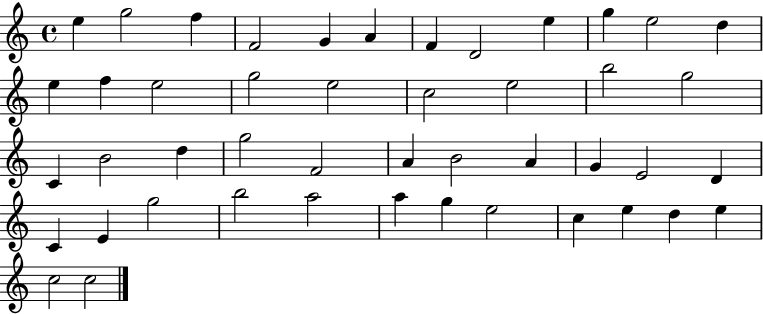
{
  \clef treble
  \time 4/4
  \defaultTimeSignature
  \key c \major
  e''4 g''2 f''4 | f'2 g'4 a'4 | f'4 d'2 e''4 | g''4 e''2 d''4 | \break e''4 f''4 e''2 | g''2 e''2 | c''2 e''2 | b''2 g''2 | \break c'4 b'2 d''4 | g''2 f'2 | a'4 b'2 a'4 | g'4 e'2 d'4 | \break c'4 e'4 g''2 | b''2 a''2 | a''4 g''4 e''2 | c''4 e''4 d''4 e''4 | \break c''2 c''2 | \bar "|."
}